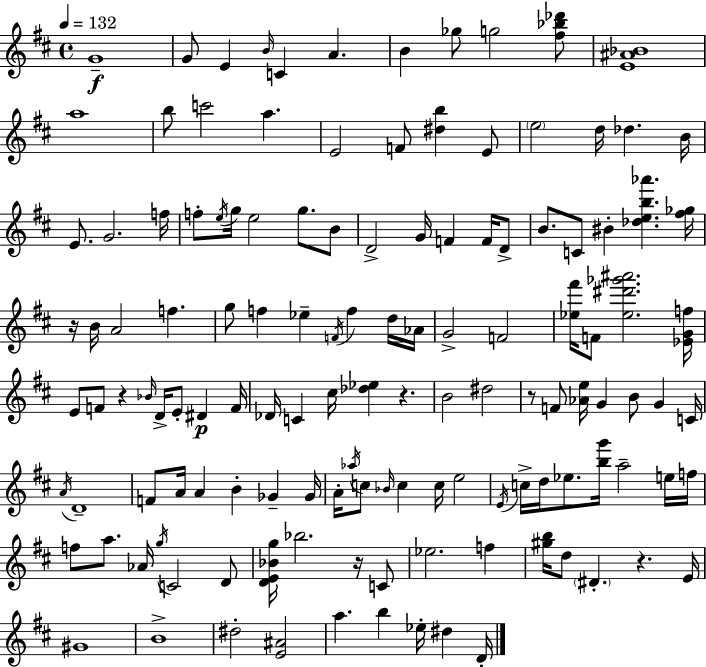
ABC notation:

X:1
T:
M:C
L:1/8
Q:1/4=132
K:D
!f!!tenuto!G8 | G E2 {B/2} =C2 A3 | B2 _g =g4 [f_b_d'] | [E^A_B]8 |
a8 | b =c'4 a3 | E4 =F [^db]2 E | e4 d/2 _d3 B/2 |
E3/2 G6 =f/2 | .=f {/e/2} g/2 e4 g3/2 B | !accent!D4 G/2 =F2 =F/2 !accent!D | B3/2 =C .^B2 [_de=b_a']3 [f_g]/2 |
z/2 B/2 A4 =f3 | g =f2 !tenuto!_e2 {/=F/2} =f2 d/2 _A/2 | !accent!G4 =F4 | [_ef']/2 =F [_e^d'_g'^a']6 [_E=G=f]/2 |
E =F z2 {_B/2} !accent!D/2 .E !p!^D2 =F/2 | _D/2 =C2 ^c/2 [_d_e]2 z3 | B4 ^d4 | z =F [_Ae]/2 G2 B G2 =C/2 |
{/A/2} !tenuto!D8 | =F A/2 A2 .B2 !tenuto!_G2 _G/2 | .A/2 {/_a/2} =c {_B/2} =c2 =c/2 e4 | {/E/2} !accent!=c/2 d/2 _e3/2 [bg']/2 !tenuto!a4 =e/2 =f/2 |
=f a3/2 _A/2 {/g/2} =C4 D | [DE_Bg]/2 _b6 z/2 =C | _e6 =f2 | [^gb]/2 d .^D3 z3 E/2 |
^G8 | !accent!B8 | .^d4 [E^A]4 | a3 b2 ._e/2 ^d2 .=D/2 |]